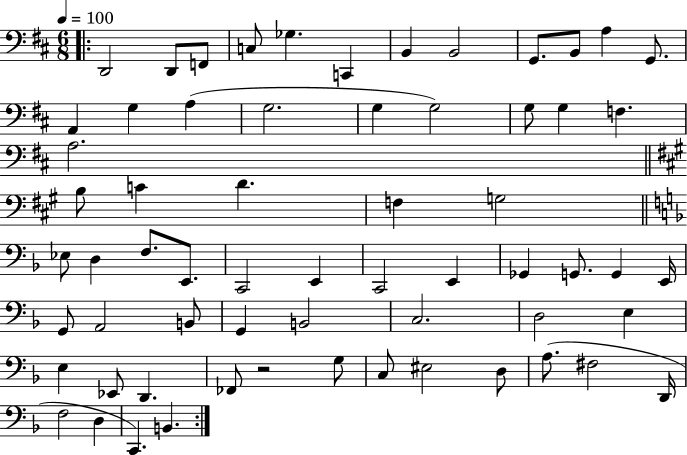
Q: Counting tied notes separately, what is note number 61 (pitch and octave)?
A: C2